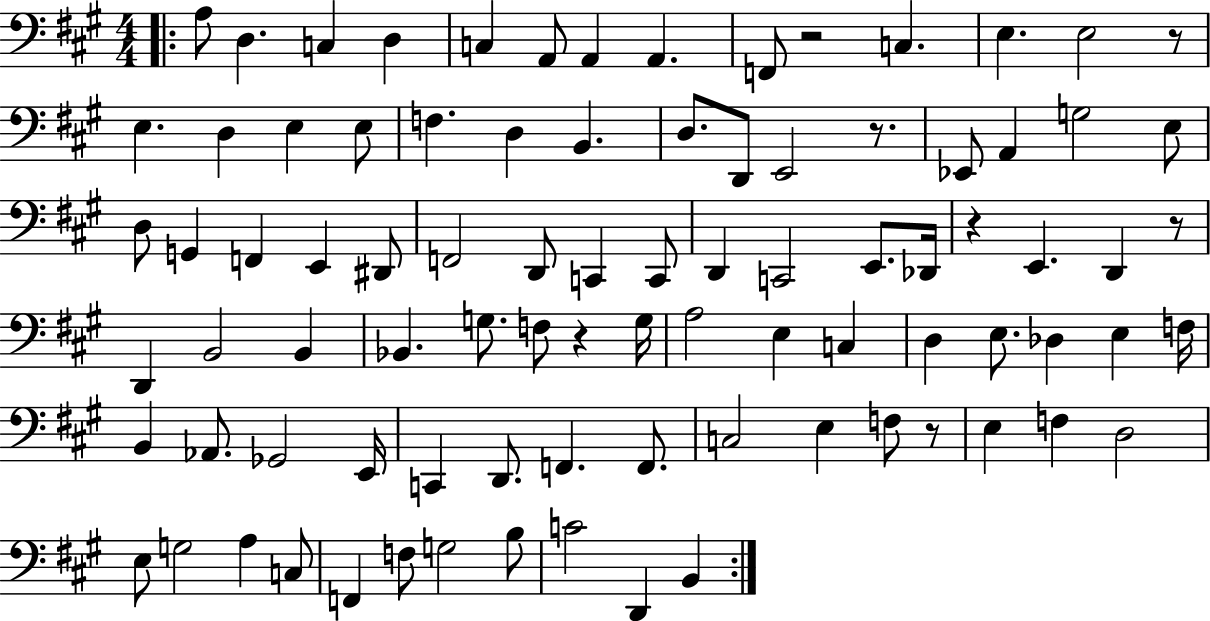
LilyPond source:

{
  \clef bass
  \numericTimeSignature
  \time 4/4
  \key a \major
  \repeat volta 2 { \bar ".|:" a8 d4. c4 d4 | c4 a,8 a,4 a,4. | f,8 r2 c4. | e4. e2 r8 | \break e4. d4 e4 e8 | f4. d4 b,4. | d8. d,8 e,2 r8. | ees,8 a,4 g2 e8 | \break d8 g,4 f,4 e,4 dis,8 | f,2 d,8 c,4 c,8 | d,4 c,2 e,8. des,16 | r4 e,4. d,4 r8 | \break d,4 b,2 b,4 | bes,4. g8. f8 r4 g16 | a2 e4 c4 | d4 e8. des4 e4 f16 | \break b,4 aes,8. ges,2 e,16 | c,4 d,8. f,4. f,8. | c2 e4 f8 r8 | e4 f4 d2 | \break e8 g2 a4 c8 | f,4 f8 g2 b8 | c'2 d,4 b,4 | }
}